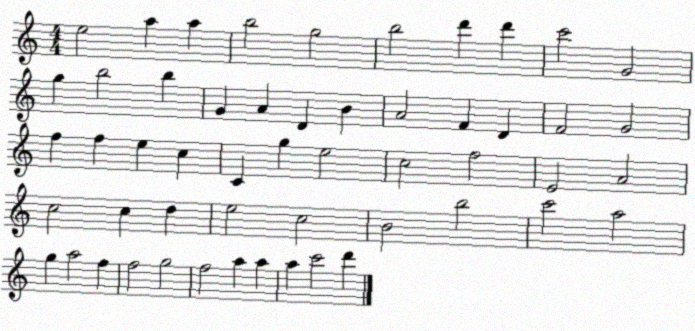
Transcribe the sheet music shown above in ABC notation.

X:1
T:
M:4/4
L:1/8
K:C
e4 a2 a2 | b4 g4 | b4 d'2 d'2 | c'4 G4 |
g2 b4 b2 | G2 A2 D2 B2 | A4 F2 D2 | F4 G4 |
f2 f2 e2 c2 | C2 g2 e4 | c4 f4 | E4 A4 |
c4 c2 d2 | e4 c4 | B4 b4 | c'4 a4 |
g2 a4 f2 | f4 g4 | f4 a2 a2 | a2 c'4 d'2 |]